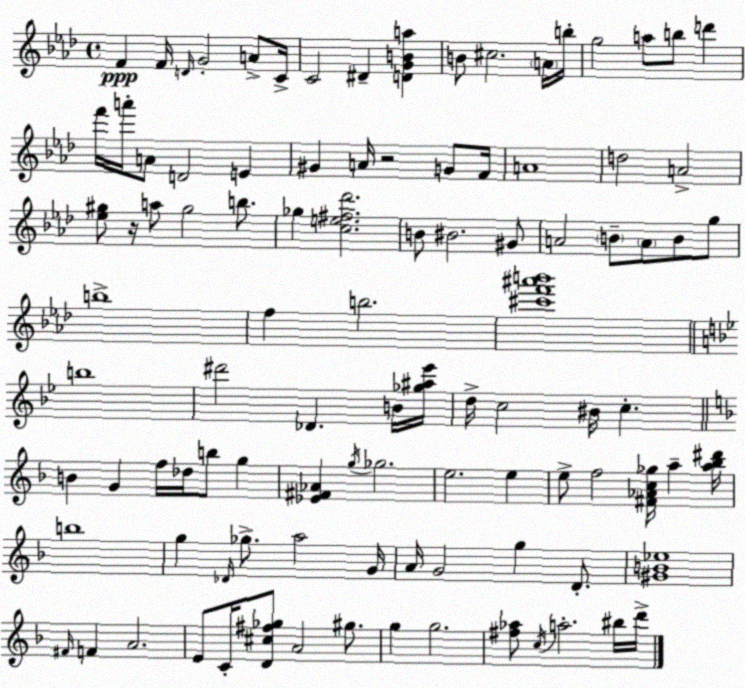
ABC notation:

X:1
T:
M:C
L:1/8
K:Ab
!ppp!F2 F/2 {=D/2} .G4 !accent!=A !accent!C/2 | C4 !tenuto!^D2 [=DG=B=a]2 | =B ^c6 =A/2 .=b/2 | g4 =a =b =d'2 |
f'/2 .=a'/2 =A =D4 =E2 | ^G2 =A/2 z4 =G F/2 | =A8 | =d4 !accent!=A4 |
[e^g] z/2 =a ^g4 =b3/2 | _g2 [c=e^fd']6 | =B ^B6 ^G | =A4 !tenuto!=B =A =B g |
!accent!=b8 | f2 =b6 | [^c'f'^a'=b']8 ||
K:Bb
=b8 | ^d'4 _D3 =B/2 [_g^ae']/2 | !accent!d/2 c4 ^B/2 .c3 ||
K:F
=B2 G2 f/2 _d/2 =b g2 | [_E^F_A]2 {/g/2} _g6 | e6 e2 | !accent!e f4 [^F_Ac_g]/2 !tenuto!=a2 [=ab^d']/2 |
=b8 | g2 {_D/2} !accent!_g3/2 a4 =G/2 | A/2 G4 g2 .D3/2 | [^G=B_e]8 |
{^F/2} =F2 A6 | E .C/2 [D^c^f_g] A4 ^g3/2 | g2 g6 | [^f_a] {/c/2} .=a6 ^b/2 !accent!d'/2 |]